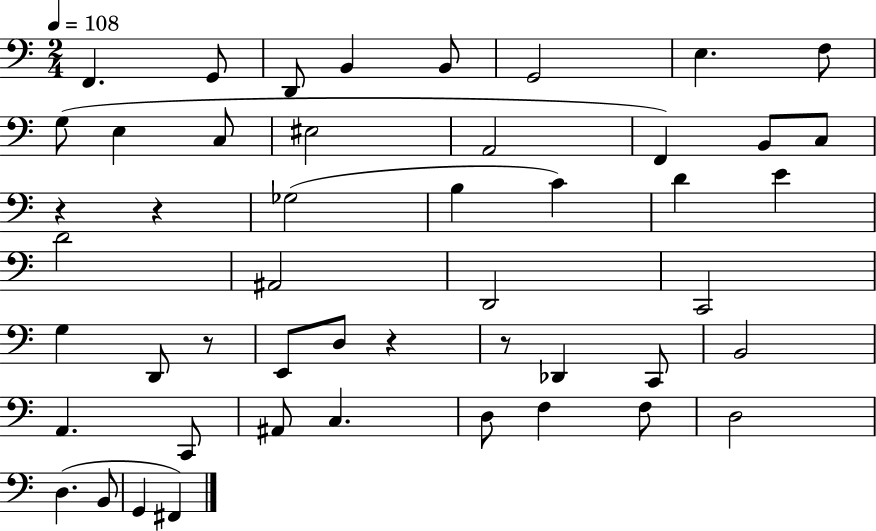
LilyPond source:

{
  \clef bass
  \numericTimeSignature
  \time 2/4
  \key c \major
  \tempo 4 = 108
  f,4. g,8 | d,8 b,4 b,8 | g,2 | e4. f8 | \break g8( e4 c8 | eis2 | a,2 | f,4) b,8 c8 | \break r4 r4 | ges2( | b4 c'4) | d'4 e'4 | \break d'2 | ais,2 | d,2 | c,2 | \break g4 d,8 r8 | e,8 d8 r4 | r8 des,4 c,8 | b,2 | \break a,4. c,8 | ais,8 c4. | d8 f4 f8 | d2 | \break d4.( b,8 | g,4 fis,4) | \bar "|."
}